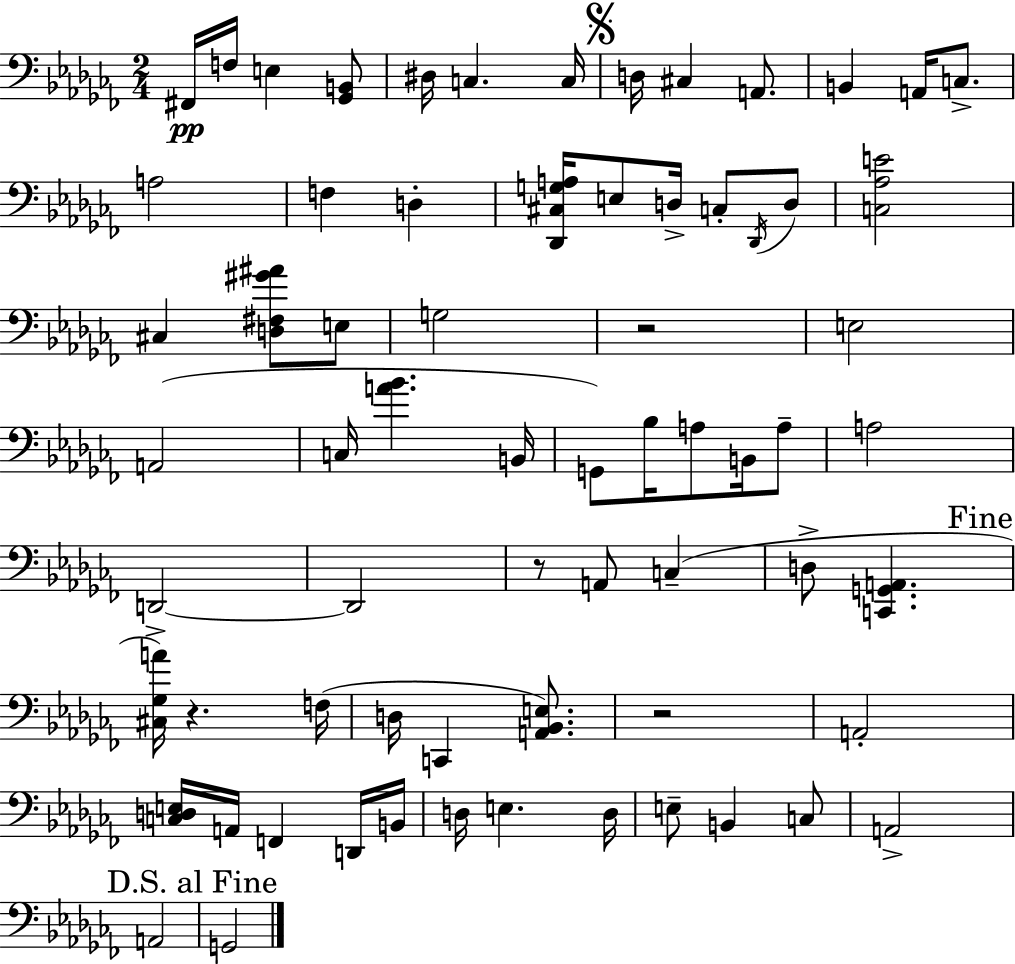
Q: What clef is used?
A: bass